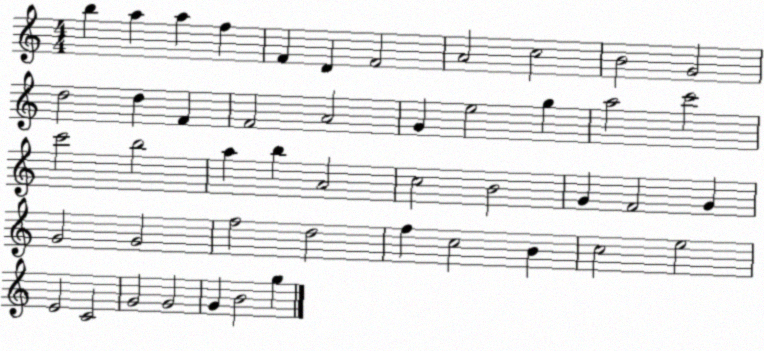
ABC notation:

X:1
T:
M:4/4
L:1/8
K:C
b2 a2 a2 f2 | F2 D2 F4 | A4 c4 | B4 G4 |
d4 d2 F2 | F4 A4 | G2 e4 g2 | a4 c'4 |
c'4 b4 | a2 b2 A4 | c4 B4 | G2 F4 G2 |
G4 G4 | f4 d4 | f2 c4 B2 | c4 e4 |
E4 C4 | G4 G4 | G2 B4 g2 |]